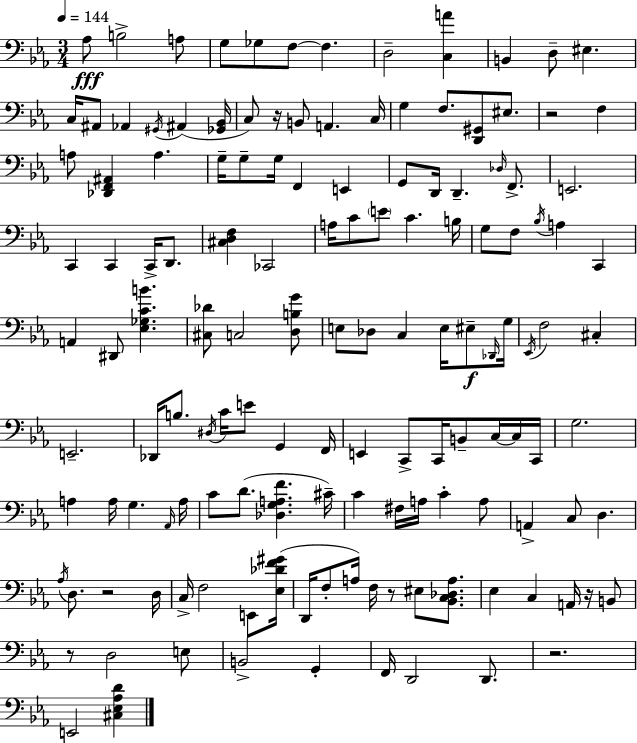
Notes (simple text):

Ab3/e B3/h A3/e G3/e Gb3/e F3/e F3/q. D3/h [C3,A4]/q B2/q D3/e E#3/q. C3/s A#2/e Ab2/q {G#2/s} A#2/q [Gb2,Bb2]/s C3/e R/s B2/e A2/q. C3/s G3/q F3/e. [D2,G#2]/e E#3/e. R/h F3/q A3/e [Db2,F2,A#2]/q A3/q. G3/s G3/e G3/s F2/q E2/q G2/e D2/s D2/q. {Db3/s} F2/e. E2/h. C2/q C2/q C2/s D2/e. [C#3,D3,F3]/q Cb2/h A3/s C4/e E4/e C4/q. B3/s G3/e F3/e {Bb3/s} A3/q C2/q A2/q D#2/e [Eb3,Gb3,C4,B4]/q. [C#3,Db4]/e C3/h [D3,B3,G4]/e E3/e Db3/e C3/q E3/s E#3/e {Db2/s} G3/s {Eb2/s} F3/h C#3/q E2/h. Db2/s B3/e. {D#3/s} C4/s E4/e G2/q F2/s E2/q C2/e C2/s B2/e C3/s C3/s C2/s G3/h. A3/q A3/s G3/q. {Ab2/s} A3/s C4/e D4/e. [Db3,G3,A3,F4]/q. C#4/s C4/q F#3/s A3/s C4/q A3/e A2/q C3/e D3/q. {Ab3/s} D3/e. R/h D3/s C3/s F3/h E2/e [Eb3,Db4,F4,G#4]/s D2/s F3/e A3/s F3/s R/e E#3/e [Bb2,C3,Db3,A3]/e. Eb3/q C3/q A2/s R/s B2/e R/e D3/h E3/e B2/h G2/q F2/s D2/h D2/e. R/h. E2/h [C#3,Eb3,Ab3,D4]/q